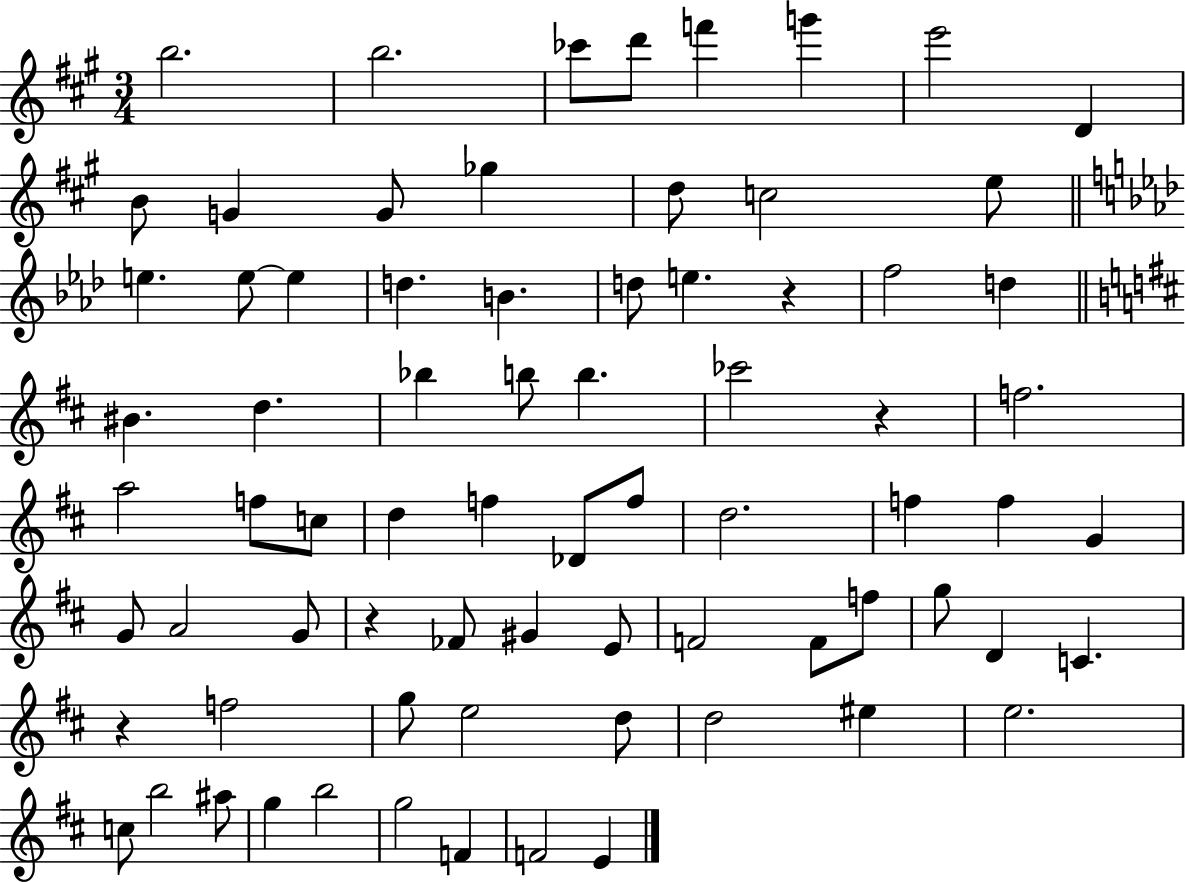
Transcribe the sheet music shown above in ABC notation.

X:1
T:
M:3/4
L:1/8
K:A
b6 | b6 | _c' d' =f'2 =g'2 | e'4 D2 |
B =G2 =G _g2 | d =c4 e ||
K:Ab
=e3 =e- =e2 | =d3 =B3 | =d =e3 z2 | f4 =d2 ||
K:D
^B3 d3 | _b2 =b =b3 | _c'4 z2 | =f6 |
a4 =f =c | d2 =f2 _D =f | d6 | =f2 =f2 G2 |
G A4 G | z2 _F ^G2 E | =F4 =F =f | g D2 =C3 |
z2 =f4 | g e4 d | d4 ^e2 | e6 |
=c b4 ^a | g2 b4 | g4 =F2 | =F4 E2 |]